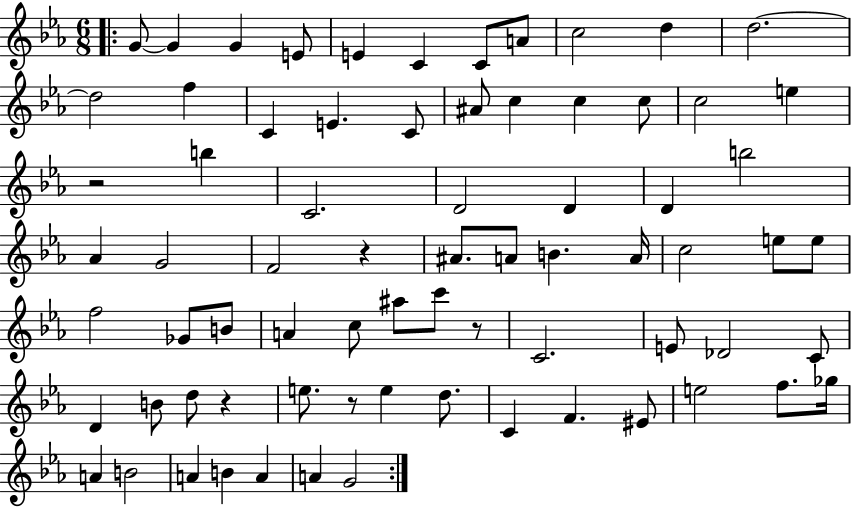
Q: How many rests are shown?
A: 5